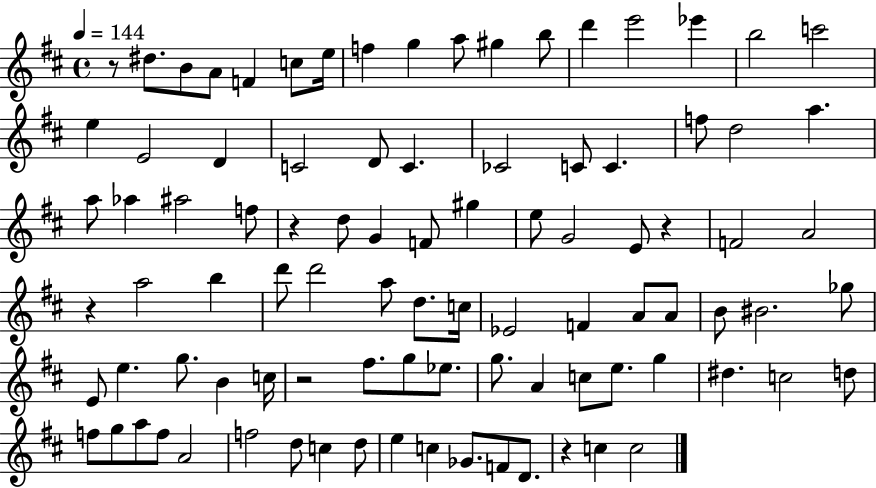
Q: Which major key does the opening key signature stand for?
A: D major